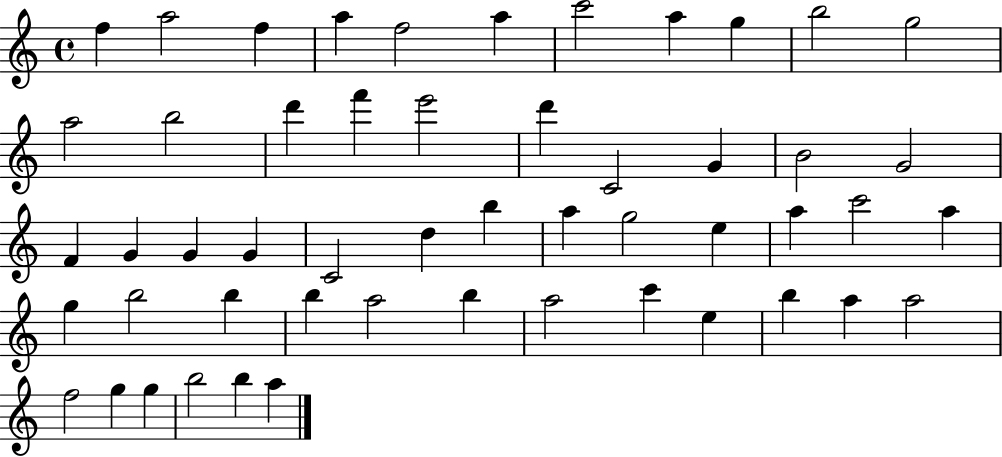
F5/q A5/h F5/q A5/q F5/h A5/q C6/h A5/q G5/q B5/h G5/h A5/h B5/h D6/q F6/q E6/h D6/q C4/h G4/q B4/h G4/h F4/q G4/q G4/q G4/q C4/h D5/q B5/q A5/q G5/h E5/q A5/q C6/h A5/q G5/q B5/h B5/q B5/q A5/h B5/q A5/h C6/q E5/q B5/q A5/q A5/h F5/h G5/q G5/q B5/h B5/q A5/q